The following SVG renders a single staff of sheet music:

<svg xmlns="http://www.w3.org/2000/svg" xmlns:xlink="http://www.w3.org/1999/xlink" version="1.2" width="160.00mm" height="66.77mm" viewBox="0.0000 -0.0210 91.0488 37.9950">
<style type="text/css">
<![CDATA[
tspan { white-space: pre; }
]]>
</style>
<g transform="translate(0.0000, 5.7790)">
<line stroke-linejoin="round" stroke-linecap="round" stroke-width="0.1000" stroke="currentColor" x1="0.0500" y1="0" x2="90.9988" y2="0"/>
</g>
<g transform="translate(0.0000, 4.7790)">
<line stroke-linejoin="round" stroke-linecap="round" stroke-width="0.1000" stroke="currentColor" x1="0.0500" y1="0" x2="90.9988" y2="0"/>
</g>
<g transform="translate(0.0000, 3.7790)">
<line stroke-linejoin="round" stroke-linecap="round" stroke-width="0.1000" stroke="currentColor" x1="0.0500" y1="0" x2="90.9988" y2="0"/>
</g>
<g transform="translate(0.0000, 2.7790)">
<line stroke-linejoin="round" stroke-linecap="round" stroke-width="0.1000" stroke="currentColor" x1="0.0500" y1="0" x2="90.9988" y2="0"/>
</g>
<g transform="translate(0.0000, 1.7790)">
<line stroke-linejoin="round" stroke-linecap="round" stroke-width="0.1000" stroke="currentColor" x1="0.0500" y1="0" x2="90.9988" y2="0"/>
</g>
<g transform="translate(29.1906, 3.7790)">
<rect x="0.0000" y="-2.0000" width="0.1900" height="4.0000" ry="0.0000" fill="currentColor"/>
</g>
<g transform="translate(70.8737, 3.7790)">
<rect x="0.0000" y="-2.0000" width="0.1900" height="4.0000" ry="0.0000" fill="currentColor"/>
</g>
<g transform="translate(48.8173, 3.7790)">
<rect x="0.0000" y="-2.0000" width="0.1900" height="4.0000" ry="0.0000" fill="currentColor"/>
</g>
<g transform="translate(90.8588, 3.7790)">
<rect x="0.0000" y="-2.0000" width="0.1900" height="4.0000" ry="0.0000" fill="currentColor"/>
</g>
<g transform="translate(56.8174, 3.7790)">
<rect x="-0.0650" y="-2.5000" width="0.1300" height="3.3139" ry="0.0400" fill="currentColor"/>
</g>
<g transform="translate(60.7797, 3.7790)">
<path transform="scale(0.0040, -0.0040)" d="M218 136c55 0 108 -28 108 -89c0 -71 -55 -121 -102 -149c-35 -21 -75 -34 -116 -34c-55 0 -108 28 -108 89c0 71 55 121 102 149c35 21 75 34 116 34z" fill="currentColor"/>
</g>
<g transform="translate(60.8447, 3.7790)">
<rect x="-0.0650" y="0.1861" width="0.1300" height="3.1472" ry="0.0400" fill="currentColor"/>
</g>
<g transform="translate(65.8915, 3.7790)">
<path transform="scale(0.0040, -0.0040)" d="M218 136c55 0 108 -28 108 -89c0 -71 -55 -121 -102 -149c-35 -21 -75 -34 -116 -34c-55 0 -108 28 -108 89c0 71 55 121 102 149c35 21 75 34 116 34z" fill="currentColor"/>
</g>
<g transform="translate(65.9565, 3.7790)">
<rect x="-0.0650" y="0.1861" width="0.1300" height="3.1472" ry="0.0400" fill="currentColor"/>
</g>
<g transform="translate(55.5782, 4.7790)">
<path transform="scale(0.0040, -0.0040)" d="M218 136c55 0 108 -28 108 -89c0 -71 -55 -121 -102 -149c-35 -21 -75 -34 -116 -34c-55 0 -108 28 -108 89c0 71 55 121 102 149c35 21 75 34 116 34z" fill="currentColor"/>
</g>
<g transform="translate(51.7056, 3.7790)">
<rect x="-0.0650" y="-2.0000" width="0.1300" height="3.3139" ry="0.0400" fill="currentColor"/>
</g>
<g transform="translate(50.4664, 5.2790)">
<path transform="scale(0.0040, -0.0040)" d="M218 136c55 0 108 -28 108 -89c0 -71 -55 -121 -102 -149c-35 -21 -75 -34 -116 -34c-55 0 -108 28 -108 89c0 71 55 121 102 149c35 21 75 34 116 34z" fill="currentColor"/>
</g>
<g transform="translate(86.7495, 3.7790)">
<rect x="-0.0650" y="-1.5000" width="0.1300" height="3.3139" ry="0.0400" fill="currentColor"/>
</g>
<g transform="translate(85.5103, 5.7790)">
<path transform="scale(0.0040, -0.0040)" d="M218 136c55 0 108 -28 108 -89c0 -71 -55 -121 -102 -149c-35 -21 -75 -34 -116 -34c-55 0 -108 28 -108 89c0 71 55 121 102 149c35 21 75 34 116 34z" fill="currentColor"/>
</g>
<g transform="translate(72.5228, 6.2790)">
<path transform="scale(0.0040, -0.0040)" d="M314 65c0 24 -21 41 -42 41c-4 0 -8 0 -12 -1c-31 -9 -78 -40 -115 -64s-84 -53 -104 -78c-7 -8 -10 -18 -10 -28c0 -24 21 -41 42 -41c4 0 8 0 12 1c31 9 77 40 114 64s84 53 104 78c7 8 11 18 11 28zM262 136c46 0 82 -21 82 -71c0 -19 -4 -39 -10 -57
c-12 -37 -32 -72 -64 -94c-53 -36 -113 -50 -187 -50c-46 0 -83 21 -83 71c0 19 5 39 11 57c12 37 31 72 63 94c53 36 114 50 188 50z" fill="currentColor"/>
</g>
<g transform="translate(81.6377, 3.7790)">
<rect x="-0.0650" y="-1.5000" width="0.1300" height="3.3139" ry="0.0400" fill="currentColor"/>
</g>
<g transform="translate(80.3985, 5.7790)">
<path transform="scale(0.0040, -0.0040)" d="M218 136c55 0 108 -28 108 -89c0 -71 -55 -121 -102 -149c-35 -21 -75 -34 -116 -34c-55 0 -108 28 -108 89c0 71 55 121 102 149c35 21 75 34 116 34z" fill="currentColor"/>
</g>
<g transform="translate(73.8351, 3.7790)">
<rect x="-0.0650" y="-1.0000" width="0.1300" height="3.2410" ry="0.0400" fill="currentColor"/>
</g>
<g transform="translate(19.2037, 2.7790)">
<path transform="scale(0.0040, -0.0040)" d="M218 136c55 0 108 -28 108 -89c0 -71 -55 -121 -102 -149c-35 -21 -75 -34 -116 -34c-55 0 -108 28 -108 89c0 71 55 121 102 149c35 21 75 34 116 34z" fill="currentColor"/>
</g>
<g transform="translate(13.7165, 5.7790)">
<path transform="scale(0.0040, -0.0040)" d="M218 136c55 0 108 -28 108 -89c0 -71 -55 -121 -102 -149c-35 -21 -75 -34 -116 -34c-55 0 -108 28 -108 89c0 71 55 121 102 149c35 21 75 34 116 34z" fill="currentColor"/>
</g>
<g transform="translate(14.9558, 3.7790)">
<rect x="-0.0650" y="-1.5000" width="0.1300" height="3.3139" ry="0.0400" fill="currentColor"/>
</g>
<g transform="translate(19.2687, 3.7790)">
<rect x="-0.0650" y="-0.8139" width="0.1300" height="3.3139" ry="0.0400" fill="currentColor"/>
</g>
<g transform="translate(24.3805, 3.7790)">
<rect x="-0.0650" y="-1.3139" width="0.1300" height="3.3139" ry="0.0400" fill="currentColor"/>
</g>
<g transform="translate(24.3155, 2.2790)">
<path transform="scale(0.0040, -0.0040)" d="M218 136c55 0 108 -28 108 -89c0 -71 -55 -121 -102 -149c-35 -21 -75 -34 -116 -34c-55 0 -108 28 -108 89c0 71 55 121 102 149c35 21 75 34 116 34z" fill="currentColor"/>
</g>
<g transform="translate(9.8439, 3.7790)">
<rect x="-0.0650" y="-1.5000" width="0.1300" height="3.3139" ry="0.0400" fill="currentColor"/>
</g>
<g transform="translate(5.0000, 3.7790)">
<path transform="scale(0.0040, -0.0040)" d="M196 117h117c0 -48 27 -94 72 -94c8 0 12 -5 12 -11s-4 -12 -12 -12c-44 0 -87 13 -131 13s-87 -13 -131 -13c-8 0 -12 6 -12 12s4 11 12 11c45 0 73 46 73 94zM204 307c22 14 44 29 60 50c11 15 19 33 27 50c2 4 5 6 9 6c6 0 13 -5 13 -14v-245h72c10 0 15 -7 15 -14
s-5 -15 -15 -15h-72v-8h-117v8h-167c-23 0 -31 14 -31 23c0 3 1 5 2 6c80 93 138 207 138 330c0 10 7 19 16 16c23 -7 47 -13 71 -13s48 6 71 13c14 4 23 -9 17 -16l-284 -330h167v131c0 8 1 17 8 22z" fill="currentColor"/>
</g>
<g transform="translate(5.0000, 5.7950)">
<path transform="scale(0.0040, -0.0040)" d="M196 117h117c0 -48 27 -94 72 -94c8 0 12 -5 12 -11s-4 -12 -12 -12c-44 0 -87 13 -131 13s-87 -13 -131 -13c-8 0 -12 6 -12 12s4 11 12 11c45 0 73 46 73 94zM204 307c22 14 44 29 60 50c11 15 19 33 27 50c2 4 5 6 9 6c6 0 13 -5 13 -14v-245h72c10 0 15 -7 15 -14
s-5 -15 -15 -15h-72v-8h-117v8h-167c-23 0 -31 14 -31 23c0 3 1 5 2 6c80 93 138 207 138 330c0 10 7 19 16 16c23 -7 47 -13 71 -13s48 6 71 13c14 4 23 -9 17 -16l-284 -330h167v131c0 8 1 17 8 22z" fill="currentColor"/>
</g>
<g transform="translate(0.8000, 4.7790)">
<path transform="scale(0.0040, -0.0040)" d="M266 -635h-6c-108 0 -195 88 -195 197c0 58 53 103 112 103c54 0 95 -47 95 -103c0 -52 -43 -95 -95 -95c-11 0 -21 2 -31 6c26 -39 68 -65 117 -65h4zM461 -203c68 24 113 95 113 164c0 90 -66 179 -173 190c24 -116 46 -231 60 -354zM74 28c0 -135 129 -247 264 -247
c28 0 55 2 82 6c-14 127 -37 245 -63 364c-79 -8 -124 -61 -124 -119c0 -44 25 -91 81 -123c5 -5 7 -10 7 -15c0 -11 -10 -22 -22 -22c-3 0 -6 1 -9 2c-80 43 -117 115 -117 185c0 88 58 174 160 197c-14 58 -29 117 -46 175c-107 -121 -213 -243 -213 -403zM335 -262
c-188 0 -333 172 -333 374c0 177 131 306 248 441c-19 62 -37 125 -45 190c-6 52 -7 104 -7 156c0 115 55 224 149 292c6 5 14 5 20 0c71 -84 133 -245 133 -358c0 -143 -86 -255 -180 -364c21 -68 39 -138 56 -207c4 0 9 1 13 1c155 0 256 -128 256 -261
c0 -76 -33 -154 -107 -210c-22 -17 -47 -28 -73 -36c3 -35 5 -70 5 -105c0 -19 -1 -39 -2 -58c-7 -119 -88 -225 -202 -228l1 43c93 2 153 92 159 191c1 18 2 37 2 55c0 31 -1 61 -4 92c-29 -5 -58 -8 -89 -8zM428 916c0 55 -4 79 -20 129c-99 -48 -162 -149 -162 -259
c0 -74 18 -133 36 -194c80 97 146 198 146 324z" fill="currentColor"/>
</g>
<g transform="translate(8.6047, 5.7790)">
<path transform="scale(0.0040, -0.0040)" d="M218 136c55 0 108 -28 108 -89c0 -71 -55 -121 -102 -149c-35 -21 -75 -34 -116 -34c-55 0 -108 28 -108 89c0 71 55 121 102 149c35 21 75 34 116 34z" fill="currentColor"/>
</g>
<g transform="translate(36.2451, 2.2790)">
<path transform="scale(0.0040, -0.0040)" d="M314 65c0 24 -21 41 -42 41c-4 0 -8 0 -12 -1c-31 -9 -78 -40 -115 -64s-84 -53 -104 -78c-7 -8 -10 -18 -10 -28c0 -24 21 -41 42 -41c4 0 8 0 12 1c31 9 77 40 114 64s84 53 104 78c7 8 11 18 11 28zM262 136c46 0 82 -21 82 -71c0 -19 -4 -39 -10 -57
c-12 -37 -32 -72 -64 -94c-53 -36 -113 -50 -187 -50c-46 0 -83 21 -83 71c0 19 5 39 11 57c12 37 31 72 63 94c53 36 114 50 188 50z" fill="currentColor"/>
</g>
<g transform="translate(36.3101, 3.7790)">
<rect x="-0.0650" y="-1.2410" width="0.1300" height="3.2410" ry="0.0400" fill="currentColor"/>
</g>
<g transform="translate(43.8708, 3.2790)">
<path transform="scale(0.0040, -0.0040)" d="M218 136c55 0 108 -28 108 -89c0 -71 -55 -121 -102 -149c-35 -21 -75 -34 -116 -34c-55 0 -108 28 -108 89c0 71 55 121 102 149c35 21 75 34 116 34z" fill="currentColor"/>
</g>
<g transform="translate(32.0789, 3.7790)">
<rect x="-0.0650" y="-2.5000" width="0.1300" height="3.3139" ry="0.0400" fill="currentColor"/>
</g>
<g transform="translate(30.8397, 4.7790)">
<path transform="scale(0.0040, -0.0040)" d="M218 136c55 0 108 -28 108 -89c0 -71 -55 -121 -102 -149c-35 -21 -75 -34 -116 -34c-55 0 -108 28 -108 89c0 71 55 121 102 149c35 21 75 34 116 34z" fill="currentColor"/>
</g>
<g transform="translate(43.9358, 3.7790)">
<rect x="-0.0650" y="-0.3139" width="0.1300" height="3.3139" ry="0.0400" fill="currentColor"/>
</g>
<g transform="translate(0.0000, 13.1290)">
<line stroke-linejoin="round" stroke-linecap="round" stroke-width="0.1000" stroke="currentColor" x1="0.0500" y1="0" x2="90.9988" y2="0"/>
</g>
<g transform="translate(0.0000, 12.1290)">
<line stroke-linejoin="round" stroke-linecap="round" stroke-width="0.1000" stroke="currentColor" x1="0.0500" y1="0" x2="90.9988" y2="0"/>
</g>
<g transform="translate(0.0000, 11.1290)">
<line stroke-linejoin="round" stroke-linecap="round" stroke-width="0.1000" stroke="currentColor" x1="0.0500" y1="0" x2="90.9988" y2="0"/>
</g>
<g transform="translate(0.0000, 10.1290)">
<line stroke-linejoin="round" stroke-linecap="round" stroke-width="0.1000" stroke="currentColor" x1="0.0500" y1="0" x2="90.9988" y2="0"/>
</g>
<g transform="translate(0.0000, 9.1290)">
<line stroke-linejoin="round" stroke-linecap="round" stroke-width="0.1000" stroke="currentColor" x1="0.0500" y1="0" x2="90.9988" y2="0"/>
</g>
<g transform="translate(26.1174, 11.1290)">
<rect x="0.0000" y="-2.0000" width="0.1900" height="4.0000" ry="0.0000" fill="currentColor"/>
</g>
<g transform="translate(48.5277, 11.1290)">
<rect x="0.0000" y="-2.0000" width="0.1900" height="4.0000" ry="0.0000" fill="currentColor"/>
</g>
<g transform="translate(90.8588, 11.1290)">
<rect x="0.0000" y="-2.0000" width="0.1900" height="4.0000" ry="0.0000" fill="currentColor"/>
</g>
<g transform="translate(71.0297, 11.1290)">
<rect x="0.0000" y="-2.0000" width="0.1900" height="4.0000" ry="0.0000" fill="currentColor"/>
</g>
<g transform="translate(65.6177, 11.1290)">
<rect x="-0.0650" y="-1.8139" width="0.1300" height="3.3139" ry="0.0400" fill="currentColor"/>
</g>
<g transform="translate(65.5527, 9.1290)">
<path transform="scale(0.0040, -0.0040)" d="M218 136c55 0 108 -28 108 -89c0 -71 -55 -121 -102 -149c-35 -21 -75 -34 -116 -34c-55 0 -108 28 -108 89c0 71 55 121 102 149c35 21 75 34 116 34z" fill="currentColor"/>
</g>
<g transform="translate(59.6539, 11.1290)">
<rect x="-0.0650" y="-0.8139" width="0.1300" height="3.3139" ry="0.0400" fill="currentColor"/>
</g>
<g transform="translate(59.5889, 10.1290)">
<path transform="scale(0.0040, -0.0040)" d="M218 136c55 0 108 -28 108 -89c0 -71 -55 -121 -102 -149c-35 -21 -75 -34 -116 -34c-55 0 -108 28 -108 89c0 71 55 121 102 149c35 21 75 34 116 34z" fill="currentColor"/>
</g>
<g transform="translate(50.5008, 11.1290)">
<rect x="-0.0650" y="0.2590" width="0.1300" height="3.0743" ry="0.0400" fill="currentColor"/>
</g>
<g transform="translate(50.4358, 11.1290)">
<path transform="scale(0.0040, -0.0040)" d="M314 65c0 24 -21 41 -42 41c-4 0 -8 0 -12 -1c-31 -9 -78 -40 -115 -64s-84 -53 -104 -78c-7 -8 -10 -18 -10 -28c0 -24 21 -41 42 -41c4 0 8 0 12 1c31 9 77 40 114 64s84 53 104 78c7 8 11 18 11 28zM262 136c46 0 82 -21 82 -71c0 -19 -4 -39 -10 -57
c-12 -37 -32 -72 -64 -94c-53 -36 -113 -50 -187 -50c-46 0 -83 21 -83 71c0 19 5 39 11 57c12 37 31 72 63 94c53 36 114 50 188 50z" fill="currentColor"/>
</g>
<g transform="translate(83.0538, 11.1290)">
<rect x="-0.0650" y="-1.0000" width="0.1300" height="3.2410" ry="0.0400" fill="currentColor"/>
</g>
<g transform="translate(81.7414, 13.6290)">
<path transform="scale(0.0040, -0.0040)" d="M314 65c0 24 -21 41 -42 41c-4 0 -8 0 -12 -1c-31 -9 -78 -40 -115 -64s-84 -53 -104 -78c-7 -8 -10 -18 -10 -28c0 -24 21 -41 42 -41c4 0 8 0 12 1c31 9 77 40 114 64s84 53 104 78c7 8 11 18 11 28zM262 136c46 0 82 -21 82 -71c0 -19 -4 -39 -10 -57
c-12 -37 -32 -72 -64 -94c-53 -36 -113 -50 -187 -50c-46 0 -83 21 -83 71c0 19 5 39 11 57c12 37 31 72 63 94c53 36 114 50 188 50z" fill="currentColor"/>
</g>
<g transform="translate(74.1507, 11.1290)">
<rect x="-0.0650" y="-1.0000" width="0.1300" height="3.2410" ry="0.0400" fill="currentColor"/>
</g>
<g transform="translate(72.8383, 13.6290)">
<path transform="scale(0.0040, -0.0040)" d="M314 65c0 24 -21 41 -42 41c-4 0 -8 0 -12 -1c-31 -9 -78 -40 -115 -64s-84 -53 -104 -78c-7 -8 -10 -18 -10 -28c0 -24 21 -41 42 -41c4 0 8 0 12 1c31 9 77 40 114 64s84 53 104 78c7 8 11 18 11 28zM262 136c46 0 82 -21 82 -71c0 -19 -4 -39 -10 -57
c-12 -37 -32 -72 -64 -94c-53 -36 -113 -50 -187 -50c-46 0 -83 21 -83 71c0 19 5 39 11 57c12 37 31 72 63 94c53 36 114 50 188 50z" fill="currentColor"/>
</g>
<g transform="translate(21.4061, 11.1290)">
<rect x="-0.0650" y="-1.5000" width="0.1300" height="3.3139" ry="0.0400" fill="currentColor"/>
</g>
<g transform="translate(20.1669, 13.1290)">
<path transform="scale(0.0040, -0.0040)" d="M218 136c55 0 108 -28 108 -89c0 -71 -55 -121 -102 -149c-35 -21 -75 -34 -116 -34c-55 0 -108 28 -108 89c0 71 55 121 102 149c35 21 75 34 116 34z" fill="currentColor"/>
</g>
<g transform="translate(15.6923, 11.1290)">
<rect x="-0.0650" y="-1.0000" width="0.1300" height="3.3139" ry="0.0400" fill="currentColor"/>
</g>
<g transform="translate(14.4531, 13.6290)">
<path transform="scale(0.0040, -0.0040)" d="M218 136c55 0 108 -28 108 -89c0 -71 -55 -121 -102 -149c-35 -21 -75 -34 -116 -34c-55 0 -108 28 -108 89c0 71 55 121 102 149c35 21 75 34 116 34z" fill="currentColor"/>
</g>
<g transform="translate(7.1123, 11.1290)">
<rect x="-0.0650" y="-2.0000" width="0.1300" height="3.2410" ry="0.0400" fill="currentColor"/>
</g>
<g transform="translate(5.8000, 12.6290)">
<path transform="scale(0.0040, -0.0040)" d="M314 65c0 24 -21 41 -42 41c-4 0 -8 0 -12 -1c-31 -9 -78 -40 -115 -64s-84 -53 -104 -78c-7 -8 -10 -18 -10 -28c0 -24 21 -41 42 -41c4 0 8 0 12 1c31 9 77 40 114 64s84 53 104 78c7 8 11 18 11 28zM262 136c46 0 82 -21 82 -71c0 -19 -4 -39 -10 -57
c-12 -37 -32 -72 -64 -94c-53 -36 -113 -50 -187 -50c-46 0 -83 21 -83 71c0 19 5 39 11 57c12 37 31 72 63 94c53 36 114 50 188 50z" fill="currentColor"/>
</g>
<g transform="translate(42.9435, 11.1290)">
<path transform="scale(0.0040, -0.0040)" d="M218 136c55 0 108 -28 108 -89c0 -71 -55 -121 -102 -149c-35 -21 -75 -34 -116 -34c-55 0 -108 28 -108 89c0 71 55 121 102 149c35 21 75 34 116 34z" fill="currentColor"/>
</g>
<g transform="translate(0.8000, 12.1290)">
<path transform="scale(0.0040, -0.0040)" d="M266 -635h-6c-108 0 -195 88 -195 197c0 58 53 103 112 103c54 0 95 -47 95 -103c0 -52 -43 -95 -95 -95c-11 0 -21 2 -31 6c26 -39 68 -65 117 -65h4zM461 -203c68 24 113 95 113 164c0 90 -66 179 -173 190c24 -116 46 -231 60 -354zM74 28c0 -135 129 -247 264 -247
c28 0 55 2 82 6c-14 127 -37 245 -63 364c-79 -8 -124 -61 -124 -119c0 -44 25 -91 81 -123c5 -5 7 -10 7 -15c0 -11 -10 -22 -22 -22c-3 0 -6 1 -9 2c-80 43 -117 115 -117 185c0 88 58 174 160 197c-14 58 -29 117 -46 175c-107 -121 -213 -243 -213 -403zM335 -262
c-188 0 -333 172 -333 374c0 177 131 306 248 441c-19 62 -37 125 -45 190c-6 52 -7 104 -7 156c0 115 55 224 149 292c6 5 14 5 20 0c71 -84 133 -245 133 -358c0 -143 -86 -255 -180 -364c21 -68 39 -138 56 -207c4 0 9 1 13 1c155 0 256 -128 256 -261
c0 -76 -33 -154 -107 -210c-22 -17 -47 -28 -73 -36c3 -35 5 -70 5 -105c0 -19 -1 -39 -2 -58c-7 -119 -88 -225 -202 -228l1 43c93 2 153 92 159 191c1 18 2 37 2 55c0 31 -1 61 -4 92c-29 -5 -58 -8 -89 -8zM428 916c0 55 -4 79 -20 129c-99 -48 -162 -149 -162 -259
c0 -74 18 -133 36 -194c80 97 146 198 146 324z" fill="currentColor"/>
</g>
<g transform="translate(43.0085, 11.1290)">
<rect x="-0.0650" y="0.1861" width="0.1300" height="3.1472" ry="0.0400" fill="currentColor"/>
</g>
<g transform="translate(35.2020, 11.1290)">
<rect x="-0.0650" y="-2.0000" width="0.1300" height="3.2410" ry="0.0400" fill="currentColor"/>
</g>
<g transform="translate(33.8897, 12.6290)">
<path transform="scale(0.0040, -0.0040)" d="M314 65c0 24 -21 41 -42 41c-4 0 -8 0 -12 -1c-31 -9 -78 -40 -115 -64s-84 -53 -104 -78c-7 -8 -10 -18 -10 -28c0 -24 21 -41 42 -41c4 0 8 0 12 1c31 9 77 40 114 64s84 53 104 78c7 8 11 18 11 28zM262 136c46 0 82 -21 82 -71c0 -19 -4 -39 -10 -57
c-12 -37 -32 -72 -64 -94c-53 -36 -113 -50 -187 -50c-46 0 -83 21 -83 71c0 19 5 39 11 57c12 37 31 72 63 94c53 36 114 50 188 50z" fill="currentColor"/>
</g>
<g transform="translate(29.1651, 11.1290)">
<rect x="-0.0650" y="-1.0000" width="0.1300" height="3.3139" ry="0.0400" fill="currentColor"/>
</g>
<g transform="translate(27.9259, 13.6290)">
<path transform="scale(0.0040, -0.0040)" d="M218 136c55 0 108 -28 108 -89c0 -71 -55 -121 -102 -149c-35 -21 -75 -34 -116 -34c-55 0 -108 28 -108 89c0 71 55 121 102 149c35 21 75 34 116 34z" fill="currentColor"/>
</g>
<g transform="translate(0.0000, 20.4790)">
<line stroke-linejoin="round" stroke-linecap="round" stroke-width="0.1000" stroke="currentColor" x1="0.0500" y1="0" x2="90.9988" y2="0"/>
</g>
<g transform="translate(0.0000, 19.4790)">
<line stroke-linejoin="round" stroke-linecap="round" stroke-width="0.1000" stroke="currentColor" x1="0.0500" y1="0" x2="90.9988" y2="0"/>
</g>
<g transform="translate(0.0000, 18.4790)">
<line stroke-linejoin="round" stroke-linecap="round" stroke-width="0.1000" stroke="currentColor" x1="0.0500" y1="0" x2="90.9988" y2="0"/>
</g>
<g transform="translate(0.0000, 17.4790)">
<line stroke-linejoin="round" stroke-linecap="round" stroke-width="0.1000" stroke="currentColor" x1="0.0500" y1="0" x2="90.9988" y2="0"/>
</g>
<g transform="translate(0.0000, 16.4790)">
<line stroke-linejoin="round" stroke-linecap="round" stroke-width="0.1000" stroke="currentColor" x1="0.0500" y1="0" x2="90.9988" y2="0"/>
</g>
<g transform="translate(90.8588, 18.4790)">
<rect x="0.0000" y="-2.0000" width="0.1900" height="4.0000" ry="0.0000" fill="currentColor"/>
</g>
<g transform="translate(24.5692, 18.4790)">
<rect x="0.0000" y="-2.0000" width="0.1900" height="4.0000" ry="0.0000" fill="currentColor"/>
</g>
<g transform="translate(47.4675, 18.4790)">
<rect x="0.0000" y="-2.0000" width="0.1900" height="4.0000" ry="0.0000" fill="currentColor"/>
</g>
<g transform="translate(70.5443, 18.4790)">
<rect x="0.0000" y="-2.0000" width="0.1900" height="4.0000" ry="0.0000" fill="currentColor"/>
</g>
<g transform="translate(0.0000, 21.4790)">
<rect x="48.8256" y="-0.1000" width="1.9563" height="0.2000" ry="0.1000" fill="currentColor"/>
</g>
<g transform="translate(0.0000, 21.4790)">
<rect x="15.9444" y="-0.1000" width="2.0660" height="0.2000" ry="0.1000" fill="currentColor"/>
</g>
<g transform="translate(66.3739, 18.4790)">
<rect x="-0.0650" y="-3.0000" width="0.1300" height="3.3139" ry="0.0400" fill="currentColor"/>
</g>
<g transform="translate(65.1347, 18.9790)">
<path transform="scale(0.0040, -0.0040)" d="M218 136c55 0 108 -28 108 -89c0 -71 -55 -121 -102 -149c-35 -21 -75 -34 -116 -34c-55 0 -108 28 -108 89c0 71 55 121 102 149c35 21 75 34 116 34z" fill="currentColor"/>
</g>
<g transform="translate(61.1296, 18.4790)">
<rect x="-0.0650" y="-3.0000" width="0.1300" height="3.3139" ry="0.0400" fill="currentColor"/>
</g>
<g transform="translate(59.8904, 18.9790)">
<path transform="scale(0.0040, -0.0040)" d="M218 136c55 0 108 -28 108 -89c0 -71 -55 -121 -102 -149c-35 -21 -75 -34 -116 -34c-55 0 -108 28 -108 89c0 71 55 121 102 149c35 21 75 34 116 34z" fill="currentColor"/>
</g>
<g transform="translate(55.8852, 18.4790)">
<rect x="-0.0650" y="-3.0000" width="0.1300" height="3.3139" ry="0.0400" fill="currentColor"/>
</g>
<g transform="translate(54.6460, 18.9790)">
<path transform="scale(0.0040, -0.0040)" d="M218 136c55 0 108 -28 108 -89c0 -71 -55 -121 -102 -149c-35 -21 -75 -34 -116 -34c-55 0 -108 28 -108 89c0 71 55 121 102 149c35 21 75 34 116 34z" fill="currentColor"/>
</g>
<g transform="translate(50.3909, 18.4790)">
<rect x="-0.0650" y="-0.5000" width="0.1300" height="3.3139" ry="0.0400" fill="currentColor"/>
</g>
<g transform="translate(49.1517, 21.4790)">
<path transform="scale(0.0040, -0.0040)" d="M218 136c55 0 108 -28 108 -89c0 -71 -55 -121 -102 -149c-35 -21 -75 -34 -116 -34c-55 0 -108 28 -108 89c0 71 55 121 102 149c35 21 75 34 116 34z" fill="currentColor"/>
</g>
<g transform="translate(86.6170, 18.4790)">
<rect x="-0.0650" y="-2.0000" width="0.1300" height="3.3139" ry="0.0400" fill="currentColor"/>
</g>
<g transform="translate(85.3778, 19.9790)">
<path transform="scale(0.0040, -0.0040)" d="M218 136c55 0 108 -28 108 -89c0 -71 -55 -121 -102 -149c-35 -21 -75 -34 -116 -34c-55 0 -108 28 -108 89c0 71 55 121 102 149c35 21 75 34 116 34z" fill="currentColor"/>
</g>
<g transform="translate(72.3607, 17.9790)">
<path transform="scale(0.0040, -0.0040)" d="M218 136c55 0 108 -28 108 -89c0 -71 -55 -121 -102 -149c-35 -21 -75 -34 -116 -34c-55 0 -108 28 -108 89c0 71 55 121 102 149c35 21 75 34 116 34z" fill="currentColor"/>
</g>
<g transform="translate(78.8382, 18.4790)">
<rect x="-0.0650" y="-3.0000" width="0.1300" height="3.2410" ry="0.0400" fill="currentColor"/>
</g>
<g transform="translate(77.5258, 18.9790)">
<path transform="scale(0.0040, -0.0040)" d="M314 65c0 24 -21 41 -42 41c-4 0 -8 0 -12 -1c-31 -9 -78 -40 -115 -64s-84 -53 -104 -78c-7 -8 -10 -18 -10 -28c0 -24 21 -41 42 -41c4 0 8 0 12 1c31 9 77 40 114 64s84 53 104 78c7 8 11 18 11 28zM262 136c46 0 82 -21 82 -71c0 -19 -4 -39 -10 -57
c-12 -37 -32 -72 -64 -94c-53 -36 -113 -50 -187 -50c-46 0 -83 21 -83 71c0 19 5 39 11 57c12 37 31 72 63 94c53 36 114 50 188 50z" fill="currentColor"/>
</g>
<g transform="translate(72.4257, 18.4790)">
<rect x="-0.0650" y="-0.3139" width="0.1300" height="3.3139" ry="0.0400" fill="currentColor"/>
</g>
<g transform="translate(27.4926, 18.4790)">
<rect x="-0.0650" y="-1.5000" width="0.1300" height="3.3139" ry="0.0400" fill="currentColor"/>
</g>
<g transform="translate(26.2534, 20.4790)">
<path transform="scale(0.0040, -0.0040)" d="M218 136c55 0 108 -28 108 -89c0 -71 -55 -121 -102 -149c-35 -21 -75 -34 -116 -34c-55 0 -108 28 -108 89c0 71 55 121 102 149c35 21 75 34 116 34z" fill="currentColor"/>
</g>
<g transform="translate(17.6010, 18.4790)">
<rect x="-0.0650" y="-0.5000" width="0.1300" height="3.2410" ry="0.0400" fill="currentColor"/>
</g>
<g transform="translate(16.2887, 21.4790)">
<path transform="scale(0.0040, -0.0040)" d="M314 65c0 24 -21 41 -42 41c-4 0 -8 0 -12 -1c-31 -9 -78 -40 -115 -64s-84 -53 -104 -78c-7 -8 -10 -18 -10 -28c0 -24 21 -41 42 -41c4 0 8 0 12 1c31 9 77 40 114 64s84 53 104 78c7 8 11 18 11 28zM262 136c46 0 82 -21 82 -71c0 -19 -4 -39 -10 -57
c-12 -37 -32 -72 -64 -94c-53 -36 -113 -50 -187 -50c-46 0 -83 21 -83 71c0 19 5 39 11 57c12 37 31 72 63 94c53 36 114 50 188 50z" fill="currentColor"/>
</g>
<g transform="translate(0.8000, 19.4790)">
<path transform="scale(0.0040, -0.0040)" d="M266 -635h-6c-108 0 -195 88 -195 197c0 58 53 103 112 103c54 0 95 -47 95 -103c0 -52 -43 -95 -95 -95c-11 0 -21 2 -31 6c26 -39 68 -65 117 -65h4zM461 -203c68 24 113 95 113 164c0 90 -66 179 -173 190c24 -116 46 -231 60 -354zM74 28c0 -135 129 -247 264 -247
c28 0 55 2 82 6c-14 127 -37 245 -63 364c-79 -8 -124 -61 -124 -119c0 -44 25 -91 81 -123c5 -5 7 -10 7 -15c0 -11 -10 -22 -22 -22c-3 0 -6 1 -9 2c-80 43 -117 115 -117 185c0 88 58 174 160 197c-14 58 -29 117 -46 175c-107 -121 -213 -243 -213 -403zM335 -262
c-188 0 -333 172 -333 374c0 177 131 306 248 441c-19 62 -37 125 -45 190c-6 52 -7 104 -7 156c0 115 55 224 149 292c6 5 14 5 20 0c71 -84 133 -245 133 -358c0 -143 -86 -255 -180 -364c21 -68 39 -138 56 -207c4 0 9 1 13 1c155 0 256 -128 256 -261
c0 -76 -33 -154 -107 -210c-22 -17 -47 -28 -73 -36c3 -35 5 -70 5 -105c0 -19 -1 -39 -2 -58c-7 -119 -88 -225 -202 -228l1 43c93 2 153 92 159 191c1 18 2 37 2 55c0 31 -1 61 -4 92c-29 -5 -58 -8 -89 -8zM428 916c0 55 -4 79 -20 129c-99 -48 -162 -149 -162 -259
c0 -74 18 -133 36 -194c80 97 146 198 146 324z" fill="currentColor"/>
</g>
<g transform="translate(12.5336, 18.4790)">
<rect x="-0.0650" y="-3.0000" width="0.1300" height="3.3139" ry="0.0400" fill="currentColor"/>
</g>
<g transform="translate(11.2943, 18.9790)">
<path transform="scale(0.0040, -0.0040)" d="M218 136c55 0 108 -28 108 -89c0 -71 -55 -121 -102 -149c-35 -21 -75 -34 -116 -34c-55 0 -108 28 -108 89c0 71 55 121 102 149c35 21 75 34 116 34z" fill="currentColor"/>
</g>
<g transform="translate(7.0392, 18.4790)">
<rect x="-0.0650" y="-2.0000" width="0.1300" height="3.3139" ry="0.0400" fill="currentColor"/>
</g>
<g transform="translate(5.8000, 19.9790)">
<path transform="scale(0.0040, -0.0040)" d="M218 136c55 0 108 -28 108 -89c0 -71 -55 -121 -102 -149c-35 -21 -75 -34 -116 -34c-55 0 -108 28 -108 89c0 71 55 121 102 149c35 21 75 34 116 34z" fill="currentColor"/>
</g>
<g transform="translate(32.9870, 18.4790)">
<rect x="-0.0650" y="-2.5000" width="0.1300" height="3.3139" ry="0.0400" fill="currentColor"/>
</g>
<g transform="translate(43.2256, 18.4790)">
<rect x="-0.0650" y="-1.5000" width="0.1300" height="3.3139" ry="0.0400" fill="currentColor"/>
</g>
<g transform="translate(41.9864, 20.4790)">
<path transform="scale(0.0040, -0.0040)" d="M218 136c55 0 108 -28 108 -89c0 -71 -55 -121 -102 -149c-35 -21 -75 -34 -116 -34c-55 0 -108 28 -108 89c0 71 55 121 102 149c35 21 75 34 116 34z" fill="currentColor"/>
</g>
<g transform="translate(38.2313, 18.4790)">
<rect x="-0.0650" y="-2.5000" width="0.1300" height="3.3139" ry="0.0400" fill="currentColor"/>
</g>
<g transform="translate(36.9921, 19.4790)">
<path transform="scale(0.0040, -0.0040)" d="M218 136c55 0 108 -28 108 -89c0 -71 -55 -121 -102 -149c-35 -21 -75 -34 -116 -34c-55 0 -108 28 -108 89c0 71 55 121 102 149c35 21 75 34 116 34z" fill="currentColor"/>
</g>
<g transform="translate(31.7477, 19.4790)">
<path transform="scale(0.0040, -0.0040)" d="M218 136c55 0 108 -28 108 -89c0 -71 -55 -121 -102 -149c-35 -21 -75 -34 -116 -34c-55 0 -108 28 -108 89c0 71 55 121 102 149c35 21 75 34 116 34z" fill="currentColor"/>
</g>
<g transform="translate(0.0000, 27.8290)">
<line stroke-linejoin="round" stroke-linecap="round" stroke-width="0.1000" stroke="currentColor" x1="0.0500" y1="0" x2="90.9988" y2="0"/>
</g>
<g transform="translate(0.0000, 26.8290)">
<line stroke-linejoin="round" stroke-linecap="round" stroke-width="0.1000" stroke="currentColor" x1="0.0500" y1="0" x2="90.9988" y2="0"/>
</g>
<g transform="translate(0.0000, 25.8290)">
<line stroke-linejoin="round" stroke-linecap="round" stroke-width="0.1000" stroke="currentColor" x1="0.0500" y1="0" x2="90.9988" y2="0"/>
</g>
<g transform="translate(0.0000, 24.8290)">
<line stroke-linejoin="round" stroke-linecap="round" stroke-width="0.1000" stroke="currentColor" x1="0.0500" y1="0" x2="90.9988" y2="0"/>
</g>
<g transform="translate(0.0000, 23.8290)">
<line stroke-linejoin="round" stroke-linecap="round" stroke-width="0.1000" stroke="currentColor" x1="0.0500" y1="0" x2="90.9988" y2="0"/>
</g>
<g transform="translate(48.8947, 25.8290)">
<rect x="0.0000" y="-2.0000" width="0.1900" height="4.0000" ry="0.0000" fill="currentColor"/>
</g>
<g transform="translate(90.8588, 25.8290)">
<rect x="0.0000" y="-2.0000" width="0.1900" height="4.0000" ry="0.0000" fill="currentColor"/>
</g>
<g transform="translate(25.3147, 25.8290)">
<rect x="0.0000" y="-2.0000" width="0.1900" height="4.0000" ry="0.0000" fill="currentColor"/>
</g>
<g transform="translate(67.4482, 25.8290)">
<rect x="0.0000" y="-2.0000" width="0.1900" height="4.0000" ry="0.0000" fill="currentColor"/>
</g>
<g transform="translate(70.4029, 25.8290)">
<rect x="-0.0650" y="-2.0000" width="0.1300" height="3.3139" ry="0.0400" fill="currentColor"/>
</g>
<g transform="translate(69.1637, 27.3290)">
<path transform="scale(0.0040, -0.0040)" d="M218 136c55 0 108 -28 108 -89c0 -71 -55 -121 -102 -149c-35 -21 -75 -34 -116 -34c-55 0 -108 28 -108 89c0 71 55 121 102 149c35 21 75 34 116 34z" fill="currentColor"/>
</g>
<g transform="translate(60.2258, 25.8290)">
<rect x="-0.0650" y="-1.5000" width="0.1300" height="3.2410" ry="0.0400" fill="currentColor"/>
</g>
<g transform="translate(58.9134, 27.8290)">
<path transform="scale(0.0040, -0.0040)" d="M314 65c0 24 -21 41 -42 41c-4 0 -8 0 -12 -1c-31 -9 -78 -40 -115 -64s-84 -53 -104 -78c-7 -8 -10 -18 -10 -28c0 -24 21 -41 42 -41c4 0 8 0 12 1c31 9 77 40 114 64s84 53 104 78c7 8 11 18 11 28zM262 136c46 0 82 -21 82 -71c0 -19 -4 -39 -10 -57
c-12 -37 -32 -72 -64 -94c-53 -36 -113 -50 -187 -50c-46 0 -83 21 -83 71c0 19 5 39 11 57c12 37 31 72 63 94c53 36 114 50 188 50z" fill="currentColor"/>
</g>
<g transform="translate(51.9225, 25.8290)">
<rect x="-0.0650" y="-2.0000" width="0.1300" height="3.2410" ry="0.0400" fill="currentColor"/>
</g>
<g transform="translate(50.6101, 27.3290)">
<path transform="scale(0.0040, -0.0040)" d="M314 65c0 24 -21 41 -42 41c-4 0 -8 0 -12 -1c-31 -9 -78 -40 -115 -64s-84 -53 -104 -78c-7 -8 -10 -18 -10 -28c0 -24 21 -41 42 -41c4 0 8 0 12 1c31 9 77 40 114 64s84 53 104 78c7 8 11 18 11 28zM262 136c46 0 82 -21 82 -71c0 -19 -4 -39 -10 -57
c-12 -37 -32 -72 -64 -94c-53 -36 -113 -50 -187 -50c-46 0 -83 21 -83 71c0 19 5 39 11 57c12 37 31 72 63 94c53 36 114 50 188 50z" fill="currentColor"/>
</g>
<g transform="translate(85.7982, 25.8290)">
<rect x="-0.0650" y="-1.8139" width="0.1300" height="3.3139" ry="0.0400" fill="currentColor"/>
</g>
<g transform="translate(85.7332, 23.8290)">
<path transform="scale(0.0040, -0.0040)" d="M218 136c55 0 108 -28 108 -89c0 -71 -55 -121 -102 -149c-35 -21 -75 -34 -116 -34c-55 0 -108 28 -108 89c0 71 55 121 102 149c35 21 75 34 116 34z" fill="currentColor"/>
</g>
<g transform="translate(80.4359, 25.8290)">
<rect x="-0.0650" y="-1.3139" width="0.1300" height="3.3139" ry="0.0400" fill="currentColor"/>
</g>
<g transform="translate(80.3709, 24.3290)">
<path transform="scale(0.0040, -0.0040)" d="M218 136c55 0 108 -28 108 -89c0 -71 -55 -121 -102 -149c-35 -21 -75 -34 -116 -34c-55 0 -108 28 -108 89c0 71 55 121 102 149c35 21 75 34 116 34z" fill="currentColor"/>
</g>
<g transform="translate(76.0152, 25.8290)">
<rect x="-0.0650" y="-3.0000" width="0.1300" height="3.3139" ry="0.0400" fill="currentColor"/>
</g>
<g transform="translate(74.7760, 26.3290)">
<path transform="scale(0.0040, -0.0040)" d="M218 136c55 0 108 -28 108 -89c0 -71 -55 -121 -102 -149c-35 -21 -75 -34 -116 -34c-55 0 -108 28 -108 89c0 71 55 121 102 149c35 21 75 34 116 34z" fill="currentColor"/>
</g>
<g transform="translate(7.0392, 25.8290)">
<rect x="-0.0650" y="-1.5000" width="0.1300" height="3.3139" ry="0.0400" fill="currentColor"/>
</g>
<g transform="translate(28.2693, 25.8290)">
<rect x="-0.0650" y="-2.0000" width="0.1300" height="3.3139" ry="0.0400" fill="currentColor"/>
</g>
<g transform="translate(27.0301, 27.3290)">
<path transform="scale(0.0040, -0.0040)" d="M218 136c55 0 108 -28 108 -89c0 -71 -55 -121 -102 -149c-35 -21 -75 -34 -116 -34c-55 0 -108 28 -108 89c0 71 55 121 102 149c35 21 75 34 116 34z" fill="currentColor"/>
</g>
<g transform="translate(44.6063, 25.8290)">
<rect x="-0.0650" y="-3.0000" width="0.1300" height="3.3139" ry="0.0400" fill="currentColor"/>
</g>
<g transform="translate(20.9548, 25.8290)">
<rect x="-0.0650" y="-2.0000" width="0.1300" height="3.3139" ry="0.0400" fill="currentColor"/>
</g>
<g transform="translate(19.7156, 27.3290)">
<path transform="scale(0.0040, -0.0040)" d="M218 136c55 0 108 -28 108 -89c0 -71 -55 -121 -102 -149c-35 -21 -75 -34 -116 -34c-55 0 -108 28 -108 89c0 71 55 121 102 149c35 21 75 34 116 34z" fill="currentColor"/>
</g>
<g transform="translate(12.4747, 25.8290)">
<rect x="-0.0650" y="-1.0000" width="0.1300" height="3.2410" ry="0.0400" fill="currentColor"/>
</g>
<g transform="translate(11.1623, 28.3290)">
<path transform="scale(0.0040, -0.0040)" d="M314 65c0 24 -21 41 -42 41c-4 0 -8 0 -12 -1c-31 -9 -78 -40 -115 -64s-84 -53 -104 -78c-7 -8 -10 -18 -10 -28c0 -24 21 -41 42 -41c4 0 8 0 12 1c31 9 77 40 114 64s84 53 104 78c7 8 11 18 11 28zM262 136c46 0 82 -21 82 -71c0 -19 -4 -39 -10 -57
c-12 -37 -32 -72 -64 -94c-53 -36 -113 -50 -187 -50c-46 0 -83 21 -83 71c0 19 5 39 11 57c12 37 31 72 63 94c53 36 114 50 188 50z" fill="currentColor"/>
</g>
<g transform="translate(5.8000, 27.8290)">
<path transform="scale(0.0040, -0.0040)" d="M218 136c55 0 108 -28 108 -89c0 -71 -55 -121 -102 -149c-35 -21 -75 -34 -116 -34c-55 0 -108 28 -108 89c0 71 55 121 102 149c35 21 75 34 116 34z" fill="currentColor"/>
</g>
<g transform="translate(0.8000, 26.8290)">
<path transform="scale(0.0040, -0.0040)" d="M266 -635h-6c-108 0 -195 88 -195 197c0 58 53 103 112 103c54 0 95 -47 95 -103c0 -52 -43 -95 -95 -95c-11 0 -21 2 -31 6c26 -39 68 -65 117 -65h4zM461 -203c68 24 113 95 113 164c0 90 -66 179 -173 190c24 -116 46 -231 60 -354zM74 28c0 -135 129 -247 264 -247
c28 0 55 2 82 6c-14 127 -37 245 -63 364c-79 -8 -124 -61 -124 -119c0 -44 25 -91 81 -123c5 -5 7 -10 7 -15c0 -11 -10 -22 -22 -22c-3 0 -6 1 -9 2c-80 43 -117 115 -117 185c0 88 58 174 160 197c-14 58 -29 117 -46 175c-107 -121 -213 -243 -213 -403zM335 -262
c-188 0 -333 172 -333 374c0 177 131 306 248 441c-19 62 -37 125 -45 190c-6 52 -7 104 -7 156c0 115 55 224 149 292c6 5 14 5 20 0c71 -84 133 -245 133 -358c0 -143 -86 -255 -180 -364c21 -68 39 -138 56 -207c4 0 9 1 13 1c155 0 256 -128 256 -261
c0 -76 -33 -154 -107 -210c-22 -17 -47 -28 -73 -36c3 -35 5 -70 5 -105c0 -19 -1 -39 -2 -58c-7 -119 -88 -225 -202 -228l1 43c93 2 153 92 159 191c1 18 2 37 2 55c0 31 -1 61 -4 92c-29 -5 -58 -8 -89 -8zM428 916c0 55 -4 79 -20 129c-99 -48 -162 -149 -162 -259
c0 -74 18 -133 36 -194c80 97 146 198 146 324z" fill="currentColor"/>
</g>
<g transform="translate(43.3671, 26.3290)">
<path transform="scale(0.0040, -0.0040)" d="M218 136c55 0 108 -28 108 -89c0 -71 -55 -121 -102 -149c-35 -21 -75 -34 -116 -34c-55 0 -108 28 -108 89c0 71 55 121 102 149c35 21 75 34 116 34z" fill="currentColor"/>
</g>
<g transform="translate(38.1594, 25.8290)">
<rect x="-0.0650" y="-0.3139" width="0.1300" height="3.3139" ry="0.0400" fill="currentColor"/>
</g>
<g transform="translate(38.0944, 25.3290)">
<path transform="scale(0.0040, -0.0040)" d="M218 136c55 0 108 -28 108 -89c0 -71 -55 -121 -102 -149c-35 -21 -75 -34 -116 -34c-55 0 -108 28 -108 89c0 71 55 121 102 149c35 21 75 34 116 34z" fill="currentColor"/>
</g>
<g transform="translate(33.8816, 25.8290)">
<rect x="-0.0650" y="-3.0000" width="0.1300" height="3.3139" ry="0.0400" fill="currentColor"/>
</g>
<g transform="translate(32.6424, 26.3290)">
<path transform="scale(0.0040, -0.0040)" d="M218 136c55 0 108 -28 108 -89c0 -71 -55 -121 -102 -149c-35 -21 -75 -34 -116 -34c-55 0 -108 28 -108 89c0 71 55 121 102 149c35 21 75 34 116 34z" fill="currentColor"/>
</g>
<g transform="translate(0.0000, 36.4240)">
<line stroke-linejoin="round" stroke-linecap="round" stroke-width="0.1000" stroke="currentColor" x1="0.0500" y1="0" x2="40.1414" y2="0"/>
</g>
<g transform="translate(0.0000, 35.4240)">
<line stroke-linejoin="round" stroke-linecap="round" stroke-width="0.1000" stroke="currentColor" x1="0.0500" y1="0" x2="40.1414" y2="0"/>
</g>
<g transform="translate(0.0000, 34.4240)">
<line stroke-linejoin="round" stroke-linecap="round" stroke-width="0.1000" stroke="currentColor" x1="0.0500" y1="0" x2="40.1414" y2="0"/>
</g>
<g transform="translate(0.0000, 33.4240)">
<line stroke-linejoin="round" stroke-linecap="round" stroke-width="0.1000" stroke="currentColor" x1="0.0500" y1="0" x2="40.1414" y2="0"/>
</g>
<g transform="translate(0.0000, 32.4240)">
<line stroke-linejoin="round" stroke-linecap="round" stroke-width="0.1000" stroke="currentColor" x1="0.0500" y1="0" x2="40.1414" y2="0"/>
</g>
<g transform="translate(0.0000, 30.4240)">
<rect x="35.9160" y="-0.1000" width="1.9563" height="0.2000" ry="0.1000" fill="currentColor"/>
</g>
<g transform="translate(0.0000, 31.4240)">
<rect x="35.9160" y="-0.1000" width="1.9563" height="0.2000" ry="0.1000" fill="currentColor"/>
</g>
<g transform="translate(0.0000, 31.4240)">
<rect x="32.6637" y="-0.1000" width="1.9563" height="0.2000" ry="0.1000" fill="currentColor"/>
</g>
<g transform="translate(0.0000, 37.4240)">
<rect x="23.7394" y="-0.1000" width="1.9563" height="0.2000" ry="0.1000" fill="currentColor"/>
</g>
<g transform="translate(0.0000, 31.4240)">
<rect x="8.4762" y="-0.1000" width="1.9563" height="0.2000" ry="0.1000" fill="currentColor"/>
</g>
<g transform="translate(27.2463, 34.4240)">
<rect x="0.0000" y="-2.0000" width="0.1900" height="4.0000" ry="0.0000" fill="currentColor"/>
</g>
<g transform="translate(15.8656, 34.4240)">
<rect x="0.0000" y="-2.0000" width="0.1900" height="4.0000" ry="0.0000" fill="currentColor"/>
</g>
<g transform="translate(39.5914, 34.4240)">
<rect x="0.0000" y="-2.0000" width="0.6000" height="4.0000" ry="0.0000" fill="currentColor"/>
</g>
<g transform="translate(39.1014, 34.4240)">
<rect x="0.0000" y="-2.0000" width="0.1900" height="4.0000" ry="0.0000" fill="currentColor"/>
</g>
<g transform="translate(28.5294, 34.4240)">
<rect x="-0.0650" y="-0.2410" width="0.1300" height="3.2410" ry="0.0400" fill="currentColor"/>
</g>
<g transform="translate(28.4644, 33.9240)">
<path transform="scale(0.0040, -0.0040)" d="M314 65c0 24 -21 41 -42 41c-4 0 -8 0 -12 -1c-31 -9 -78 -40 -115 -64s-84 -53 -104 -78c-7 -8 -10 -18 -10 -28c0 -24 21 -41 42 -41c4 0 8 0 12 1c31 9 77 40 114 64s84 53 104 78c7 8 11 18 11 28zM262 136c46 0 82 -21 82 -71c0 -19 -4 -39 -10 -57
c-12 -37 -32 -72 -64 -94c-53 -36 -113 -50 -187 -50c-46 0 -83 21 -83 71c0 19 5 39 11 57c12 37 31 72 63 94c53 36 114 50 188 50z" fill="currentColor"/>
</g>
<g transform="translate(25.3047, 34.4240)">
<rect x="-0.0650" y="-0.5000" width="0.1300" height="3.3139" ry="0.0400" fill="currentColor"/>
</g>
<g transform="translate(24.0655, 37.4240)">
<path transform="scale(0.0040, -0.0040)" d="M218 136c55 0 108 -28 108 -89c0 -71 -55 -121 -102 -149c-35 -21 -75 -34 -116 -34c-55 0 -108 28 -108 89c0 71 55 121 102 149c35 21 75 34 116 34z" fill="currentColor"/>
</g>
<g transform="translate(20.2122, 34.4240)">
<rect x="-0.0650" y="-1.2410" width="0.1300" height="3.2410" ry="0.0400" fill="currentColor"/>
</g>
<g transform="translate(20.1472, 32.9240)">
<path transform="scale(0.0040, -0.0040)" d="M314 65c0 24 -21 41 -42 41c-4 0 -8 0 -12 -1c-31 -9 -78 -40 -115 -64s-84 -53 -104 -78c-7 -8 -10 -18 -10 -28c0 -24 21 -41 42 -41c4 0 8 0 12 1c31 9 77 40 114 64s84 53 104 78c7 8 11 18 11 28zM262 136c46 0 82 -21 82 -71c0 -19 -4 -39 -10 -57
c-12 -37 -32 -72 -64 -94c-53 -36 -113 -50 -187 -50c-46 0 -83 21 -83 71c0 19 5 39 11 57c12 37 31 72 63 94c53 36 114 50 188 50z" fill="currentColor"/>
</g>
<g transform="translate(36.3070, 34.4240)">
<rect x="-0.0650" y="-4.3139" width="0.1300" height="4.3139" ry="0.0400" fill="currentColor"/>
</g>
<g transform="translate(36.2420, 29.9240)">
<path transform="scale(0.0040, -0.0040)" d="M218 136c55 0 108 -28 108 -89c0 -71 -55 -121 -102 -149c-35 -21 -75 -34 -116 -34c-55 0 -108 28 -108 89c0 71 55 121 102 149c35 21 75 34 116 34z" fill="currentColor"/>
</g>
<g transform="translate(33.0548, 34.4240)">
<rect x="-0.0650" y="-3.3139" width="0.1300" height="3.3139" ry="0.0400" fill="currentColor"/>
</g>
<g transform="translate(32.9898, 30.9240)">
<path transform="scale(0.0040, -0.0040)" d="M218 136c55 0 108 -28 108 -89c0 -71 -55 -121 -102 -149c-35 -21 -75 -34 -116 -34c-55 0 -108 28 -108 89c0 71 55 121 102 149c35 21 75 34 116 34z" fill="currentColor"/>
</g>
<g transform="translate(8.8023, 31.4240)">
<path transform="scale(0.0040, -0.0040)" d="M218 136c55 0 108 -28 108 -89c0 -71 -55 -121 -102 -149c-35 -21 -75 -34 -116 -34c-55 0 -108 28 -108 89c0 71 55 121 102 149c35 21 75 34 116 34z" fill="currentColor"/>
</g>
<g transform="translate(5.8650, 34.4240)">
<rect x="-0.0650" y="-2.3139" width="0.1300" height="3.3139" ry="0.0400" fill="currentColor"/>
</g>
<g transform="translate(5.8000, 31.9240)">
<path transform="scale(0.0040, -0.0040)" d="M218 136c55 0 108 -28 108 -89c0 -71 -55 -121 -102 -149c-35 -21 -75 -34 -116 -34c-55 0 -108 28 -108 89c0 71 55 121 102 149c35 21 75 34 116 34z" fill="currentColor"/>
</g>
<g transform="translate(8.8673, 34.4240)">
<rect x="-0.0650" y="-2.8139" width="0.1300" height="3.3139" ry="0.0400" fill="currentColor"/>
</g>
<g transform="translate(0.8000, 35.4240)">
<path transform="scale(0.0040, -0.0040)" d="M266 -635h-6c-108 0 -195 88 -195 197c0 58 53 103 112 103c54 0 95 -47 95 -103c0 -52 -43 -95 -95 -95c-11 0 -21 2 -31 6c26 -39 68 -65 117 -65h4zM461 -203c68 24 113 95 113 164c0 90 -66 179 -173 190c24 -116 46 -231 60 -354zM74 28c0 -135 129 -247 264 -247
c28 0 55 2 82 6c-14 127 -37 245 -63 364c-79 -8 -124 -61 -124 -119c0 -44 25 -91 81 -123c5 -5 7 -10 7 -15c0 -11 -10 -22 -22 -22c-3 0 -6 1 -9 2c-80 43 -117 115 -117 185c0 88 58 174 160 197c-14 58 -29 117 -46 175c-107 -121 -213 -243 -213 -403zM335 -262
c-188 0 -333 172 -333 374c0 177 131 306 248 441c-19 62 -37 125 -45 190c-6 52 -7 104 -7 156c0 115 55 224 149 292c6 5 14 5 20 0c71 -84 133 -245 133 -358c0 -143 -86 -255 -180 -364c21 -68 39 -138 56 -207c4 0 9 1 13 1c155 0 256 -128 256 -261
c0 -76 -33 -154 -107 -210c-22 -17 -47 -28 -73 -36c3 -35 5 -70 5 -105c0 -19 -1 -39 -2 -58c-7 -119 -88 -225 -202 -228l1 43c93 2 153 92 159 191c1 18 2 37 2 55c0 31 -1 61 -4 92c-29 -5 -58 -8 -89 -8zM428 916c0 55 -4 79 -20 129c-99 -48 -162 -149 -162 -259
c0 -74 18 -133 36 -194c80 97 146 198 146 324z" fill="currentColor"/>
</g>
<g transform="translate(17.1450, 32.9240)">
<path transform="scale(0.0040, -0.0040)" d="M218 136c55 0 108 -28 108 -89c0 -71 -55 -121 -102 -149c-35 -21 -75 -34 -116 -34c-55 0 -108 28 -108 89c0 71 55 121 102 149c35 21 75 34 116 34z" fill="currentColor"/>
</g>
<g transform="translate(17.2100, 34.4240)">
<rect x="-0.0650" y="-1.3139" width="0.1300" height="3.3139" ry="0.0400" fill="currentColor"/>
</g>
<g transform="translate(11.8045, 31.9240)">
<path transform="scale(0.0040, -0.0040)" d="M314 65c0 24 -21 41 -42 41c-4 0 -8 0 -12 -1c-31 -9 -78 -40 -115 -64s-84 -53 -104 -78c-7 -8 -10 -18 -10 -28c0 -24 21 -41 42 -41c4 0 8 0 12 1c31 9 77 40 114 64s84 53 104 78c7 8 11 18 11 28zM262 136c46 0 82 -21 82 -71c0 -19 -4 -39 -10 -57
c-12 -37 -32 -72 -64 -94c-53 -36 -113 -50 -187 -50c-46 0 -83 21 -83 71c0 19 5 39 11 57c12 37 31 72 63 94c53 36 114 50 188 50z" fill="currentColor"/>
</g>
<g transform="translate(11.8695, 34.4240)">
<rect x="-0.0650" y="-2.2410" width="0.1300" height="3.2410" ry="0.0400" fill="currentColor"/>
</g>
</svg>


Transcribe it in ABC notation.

X:1
T:
M:4/4
L:1/8
K:C
E2 E2 d2 e2 | G2 e4 c2 | F2 G2 B2 B2 | D4 E2 E2 |
F4 D2 E2 | D2 F4 B2 | B4 d2 f2 | D4 D4 |
F2 A2 C4 | E2 G2 G2 E2 | C2 A2 A2 A2 | c2 A4 F2 |
E2 D4 F2 | F2 A2 c2 A2 | F4 E4 | F2 A2 e2 f2 |
g2 a2 g4 | e2 e4 C2 | c4 b2 d'2 |]